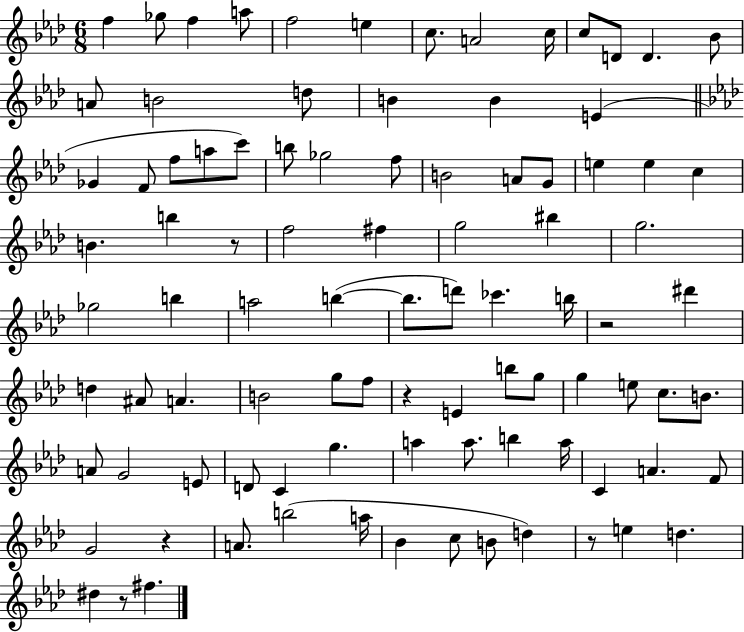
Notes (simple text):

F5/q Gb5/e F5/q A5/e F5/h E5/q C5/e. A4/h C5/s C5/e D4/e D4/q. Bb4/e A4/e B4/h D5/e B4/q B4/q E4/q Gb4/q F4/e F5/e A5/e C6/e B5/e Gb5/h F5/e B4/h A4/e G4/e E5/q E5/q C5/q B4/q. B5/q R/e F5/h F#5/q G5/h B#5/q G5/h. Gb5/h B5/q A5/h B5/q B5/e. D6/e Cb6/q. B5/s R/h D#6/q D5/q A#4/e A4/q. B4/h G5/e F5/e R/q E4/q B5/e G5/e G5/q E5/e C5/e. B4/e. A4/e G4/h E4/e D4/e C4/q G5/q. A5/q A5/e. B5/q A5/s C4/q A4/q. F4/e G4/h R/q A4/e. B5/h A5/s Bb4/q C5/e B4/e D5/q R/e E5/q D5/q. D#5/q R/e F#5/q.